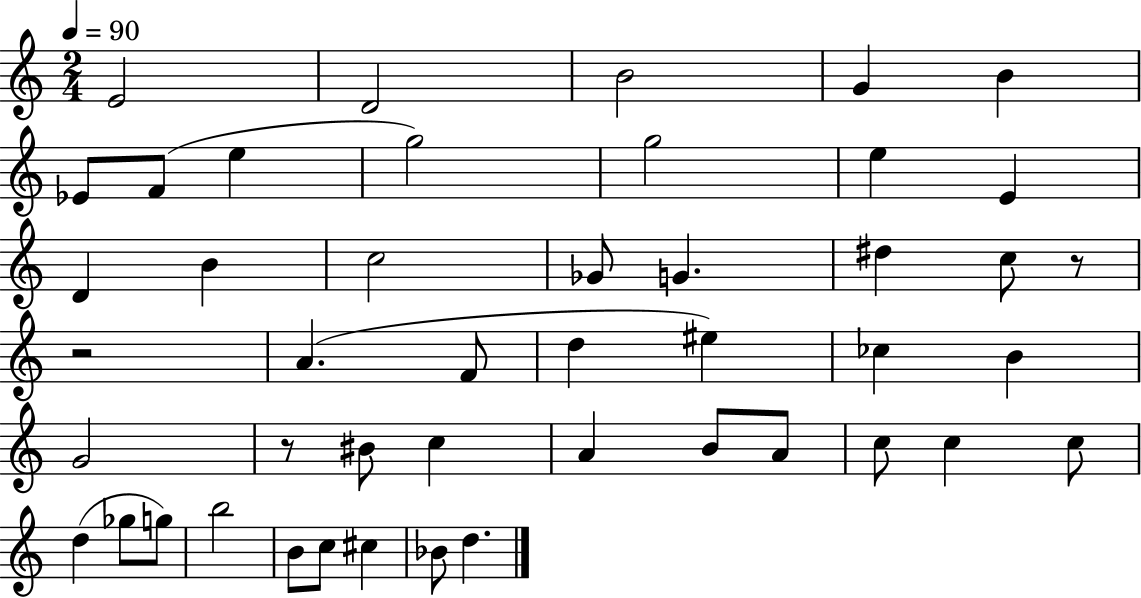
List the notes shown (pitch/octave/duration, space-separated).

E4/h D4/h B4/h G4/q B4/q Eb4/e F4/e E5/q G5/h G5/h E5/q E4/q D4/q B4/q C5/h Gb4/e G4/q. D#5/q C5/e R/e R/h A4/q. F4/e D5/q E#5/q Cb5/q B4/q G4/h R/e B#4/e C5/q A4/q B4/e A4/e C5/e C5/q C5/e D5/q Gb5/e G5/e B5/h B4/e C5/e C#5/q Bb4/e D5/q.